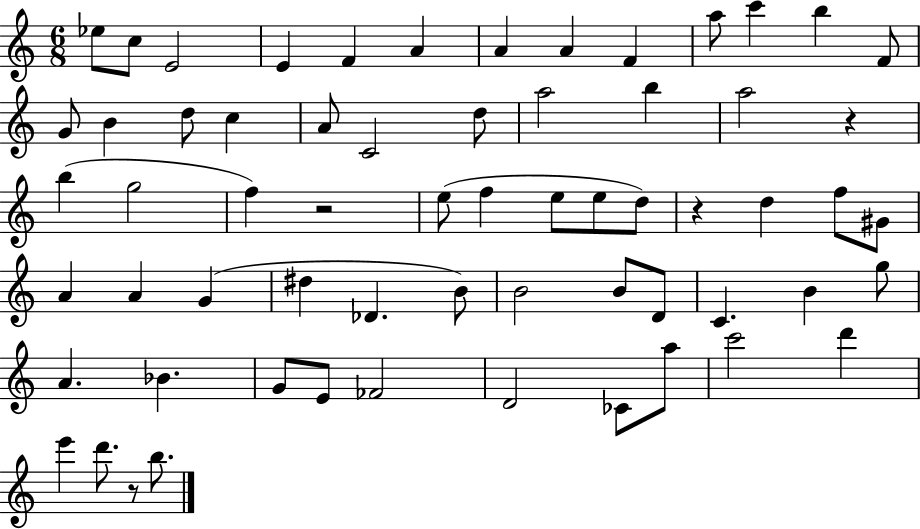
{
  \clef treble
  \numericTimeSignature
  \time 6/8
  \key c \major
  ees''8 c''8 e'2 | e'4 f'4 a'4 | a'4 a'4 f'4 | a''8 c'''4 b''4 f'8 | \break g'8 b'4 d''8 c''4 | a'8 c'2 d''8 | a''2 b''4 | a''2 r4 | \break b''4( g''2 | f''4) r2 | e''8( f''4 e''8 e''8 d''8) | r4 d''4 f''8 gis'8 | \break a'4 a'4 g'4( | dis''4 des'4. b'8) | b'2 b'8 d'8 | c'4. b'4 g''8 | \break a'4. bes'4. | g'8 e'8 fes'2 | d'2 ces'8 a''8 | c'''2 d'''4 | \break e'''4 d'''8. r8 b''8. | \bar "|."
}